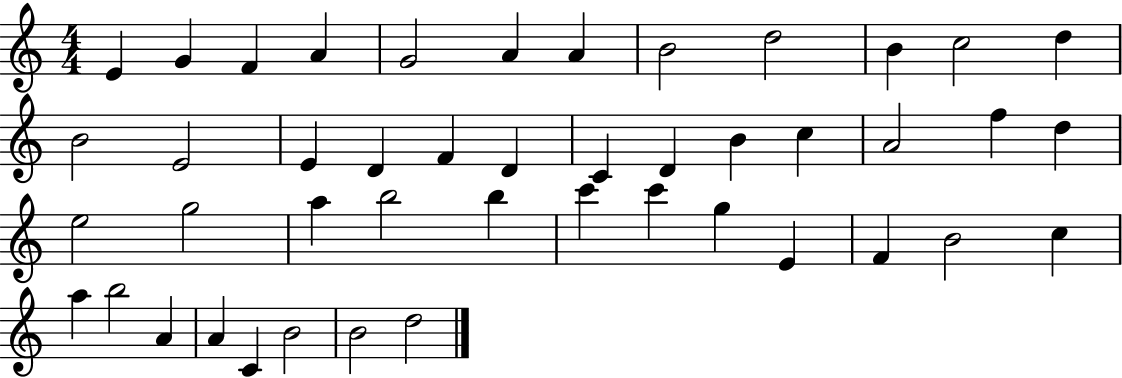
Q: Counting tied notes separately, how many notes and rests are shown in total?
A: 45